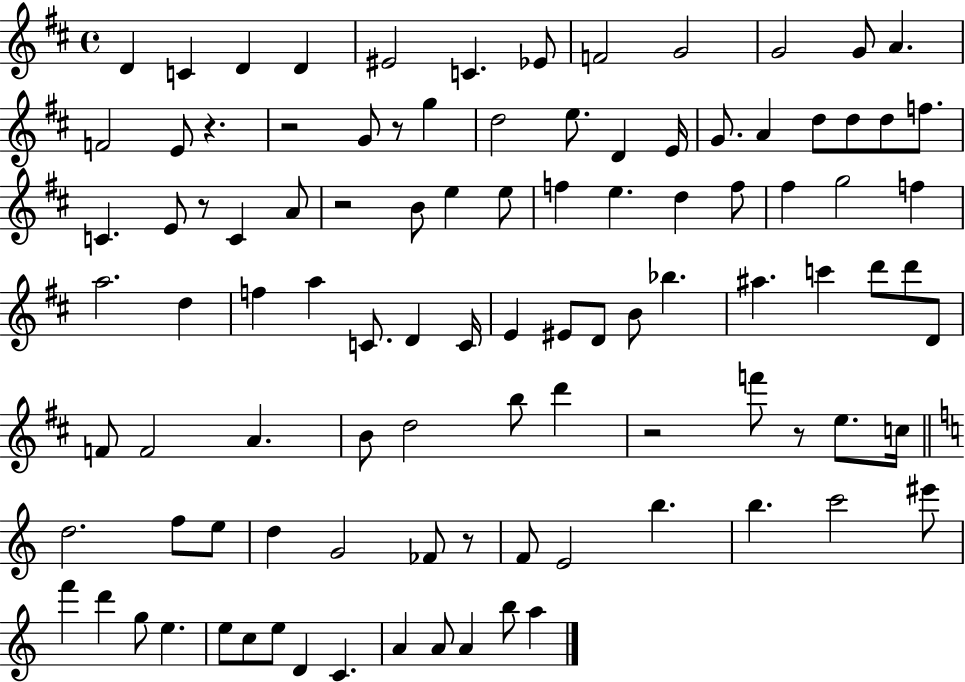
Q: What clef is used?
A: treble